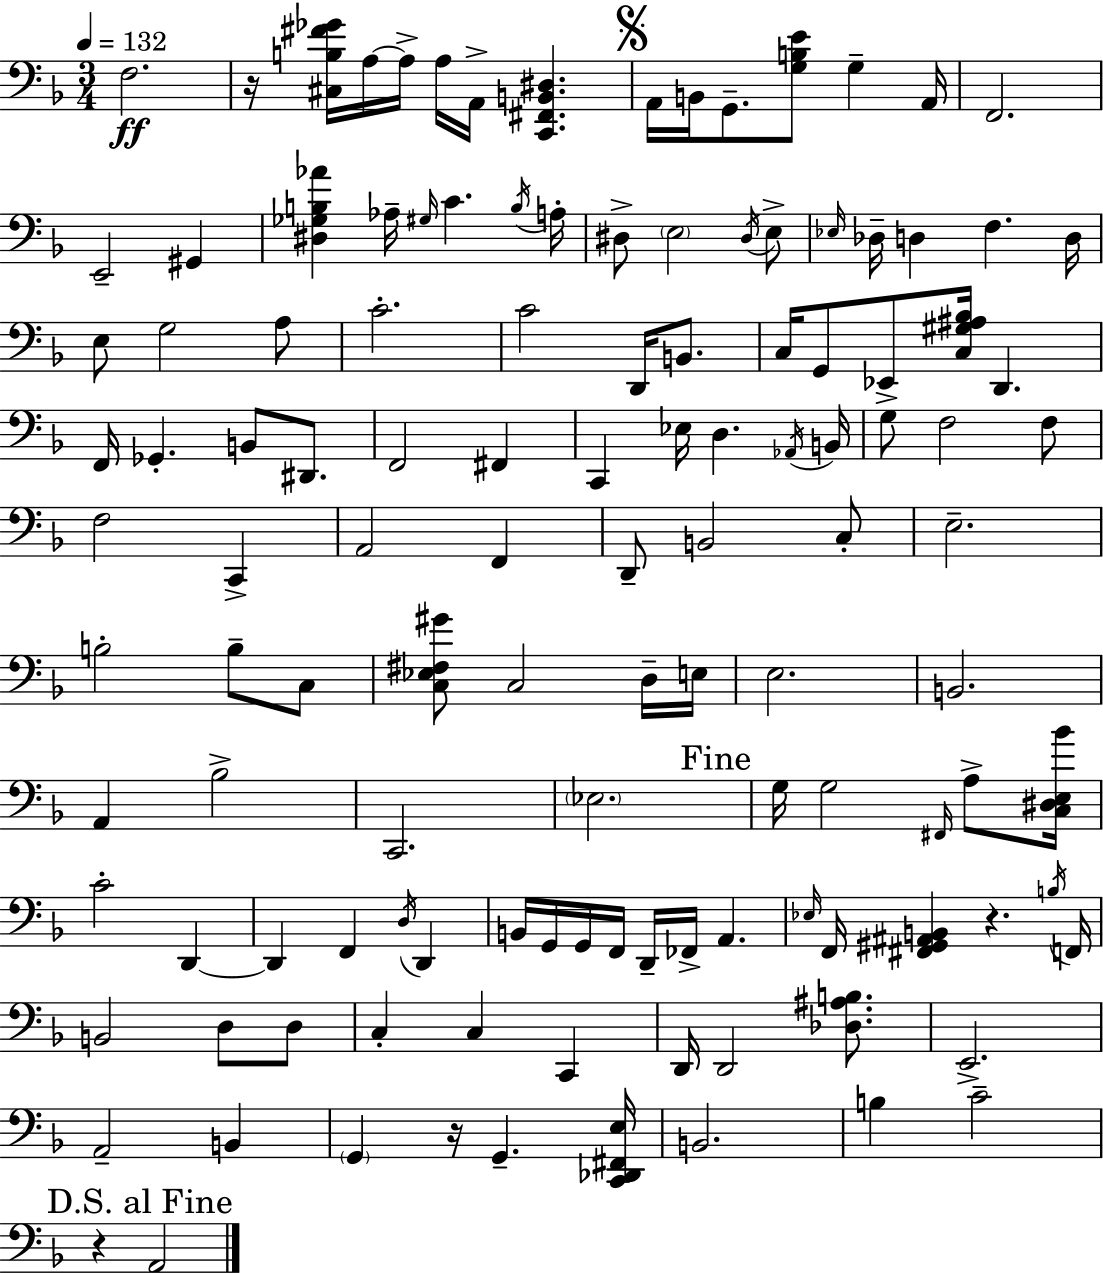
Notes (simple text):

F3/h. R/s [C#3,B3,F#4,Gb4]/s A3/s A3/s A3/s A2/s [C2,F#2,B2,D#3]/q. A2/s B2/s G2/e. [G3,B3,E4]/e G3/q A2/s F2/h. E2/h G#2/q [D#3,Gb3,B3,Ab4]/q Ab3/s {G#3/s} C4/q. {B3/s} A3/s D#3/e E3/h {D#3/s} E3/e {Eb3/s} Db3/s D3/q F3/q. D3/s E3/e G3/h A3/e C4/h. C4/h D2/s B2/e. C3/s G2/e Eb2/e [C3,G#3,A#3,Bb3]/s D2/q. F2/s Gb2/q. B2/e D#2/e. F2/h F#2/q C2/q Eb3/s D3/q. {Ab2/s} B2/s G3/e F3/h F3/e F3/h C2/q A2/h F2/q D2/e B2/h C3/e E3/h. B3/h B3/e C3/e [C3,Eb3,F#3,G#4]/e C3/h D3/s E3/s E3/h. B2/h. A2/q Bb3/h C2/h. Eb3/h. G3/s G3/h {F#2/s} A3/e [C3,D#3,E3,Bb4]/s C4/h D2/q D2/q F2/q {D3/s} D2/q B2/s G2/s G2/s F2/s D2/s Fb2/s A2/q. {Eb3/s} F2/s [F#2,G#2,A#2,B2]/q R/q. {B3/s} F2/s B2/h D3/e D3/e C3/q C3/q C2/q D2/s D2/h [Db3,A#3,B3]/e. E2/h. A2/h B2/q G2/q R/s G2/q. [C2,Db2,F#2,E3]/s B2/h. B3/q C4/h R/q A2/h